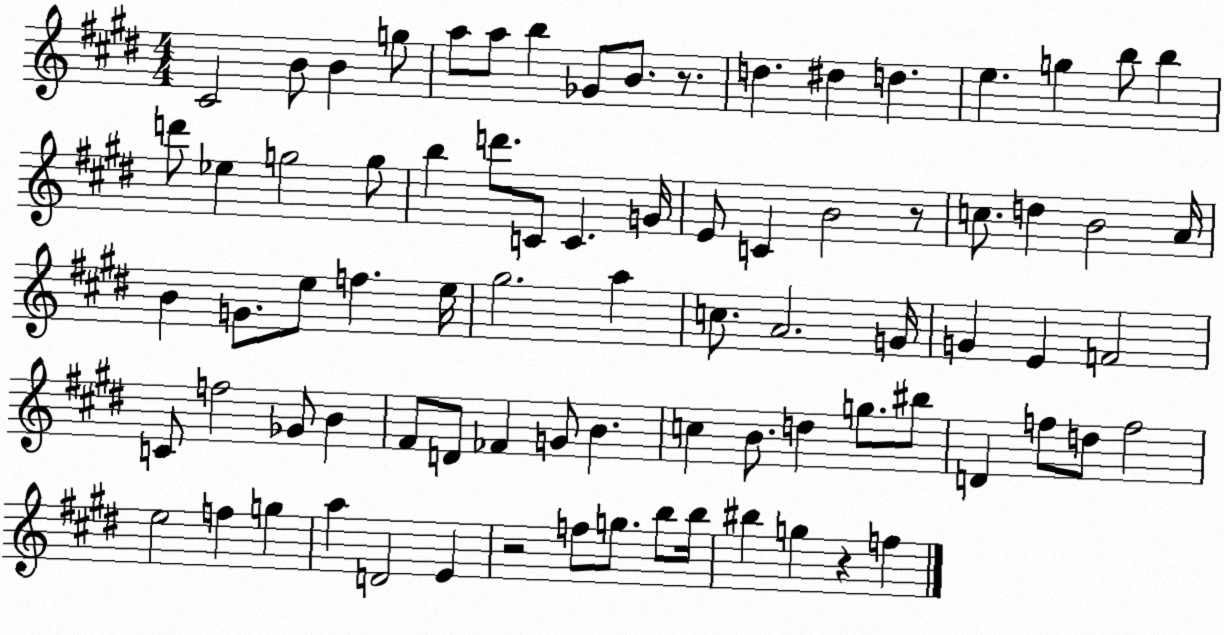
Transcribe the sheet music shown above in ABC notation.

X:1
T:
M:4/4
L:1/8
K:E
C4 B B2 =g | a a b2 _G B3/2 z3/2 | =d3 ^d2 =d3 | e3 =g2 b b2 |
=d' _e2 =g4 =g | b2 =d'3/2 =C =C3 =G/2 | E =C2 B4 z | =c3/2 =d2 B4 A/2 |
B2 =G3/2 e =f3 e/2 | g6 a2 | =c3/2 A6 =G/2 | =G2 E2 =F4 |
=C =f4 _G B2 | F =D _F2 =G B3 | =c2 B3/2 =d2 =g3/2 ^b | =D2 =f =d =f4 |
e4 =f2 =g2 | a2 =D4 E2 | z4 =f =g3/2 b b/2 | ^b2 =g2 z2 =f2 |]